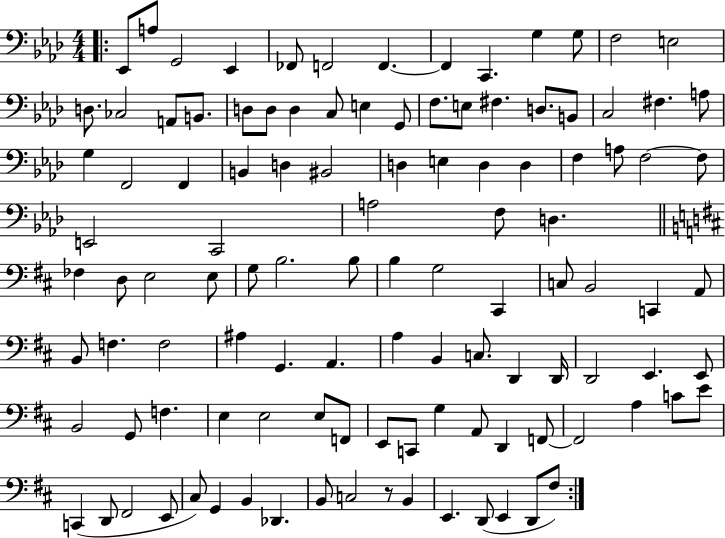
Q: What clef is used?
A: bass